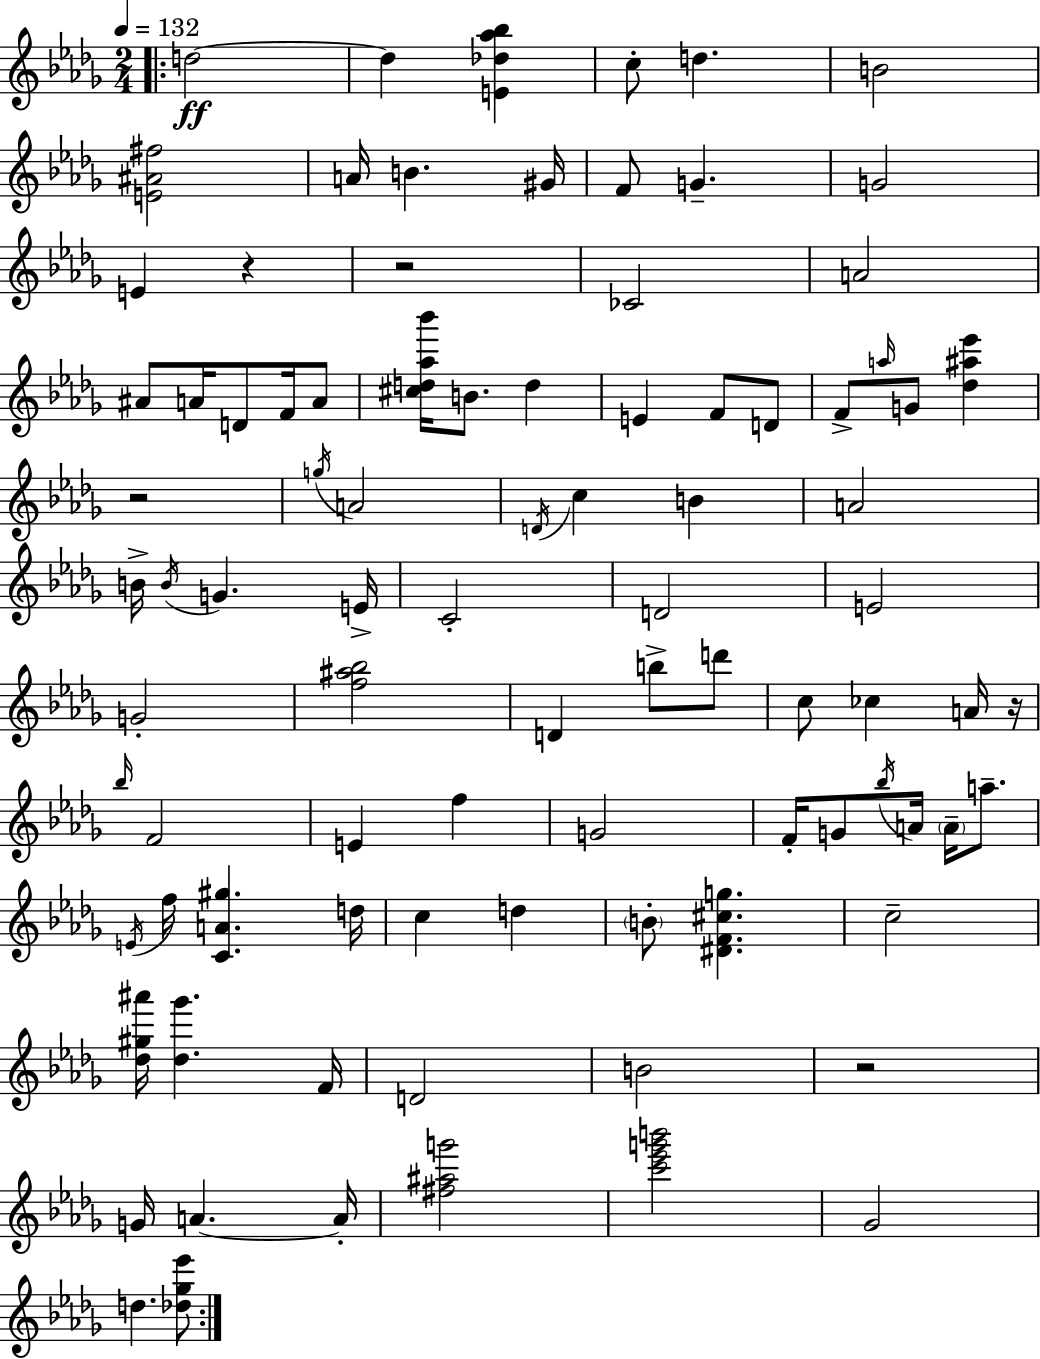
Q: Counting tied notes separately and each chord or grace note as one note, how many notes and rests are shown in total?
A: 90